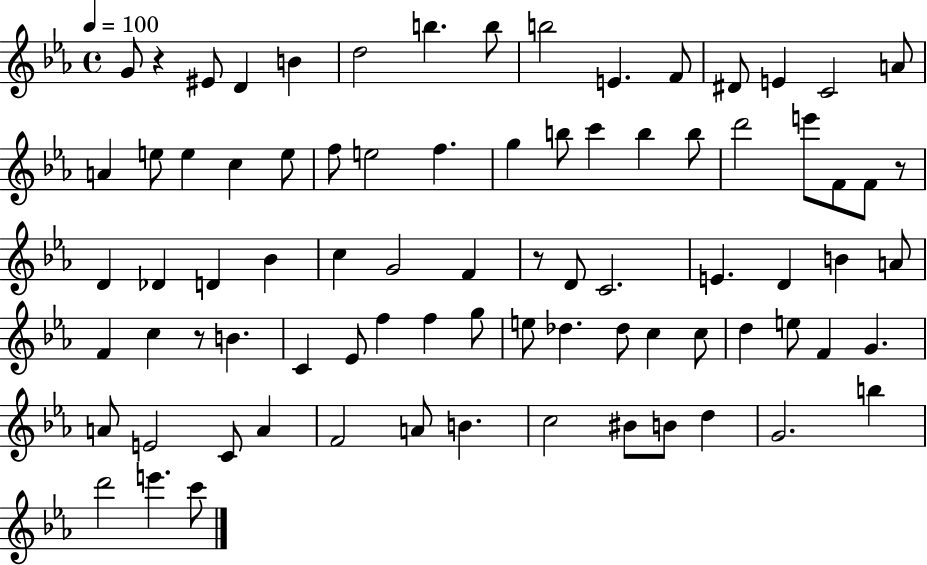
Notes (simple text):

G4/e R/q E#4/e D4/q B4/q D5/h B5/q. B5/e B5/h E4/q. F4/e D#4/e E4/q C4/h A4/e A4/q E5/e E5/q C5/q E5/e F5/e E5/h F5/q. G5/q B5/e C6/q B5/q B5/e D6/h E6/e F4/e F4/e R/e D4/q Db4/q D4/q Bb4/q C5/q G4/h F4/q R/e D4/e C4/h. E4/q. D4/q B4/q A4/e F4/q C5/q R/e B4/q. C4/q Eb4/e F5/q F5/q G5/e E5/e Db5/q. Db5/e C5/q C5/e D5/q E5/e F4/q G4/q. A4/e E4/h C4/e A4/q F4/h A4/e B4/q. C5/h B#4/e B4/e D5/q G4/h. B5/q D6/h E6/q. C6/e